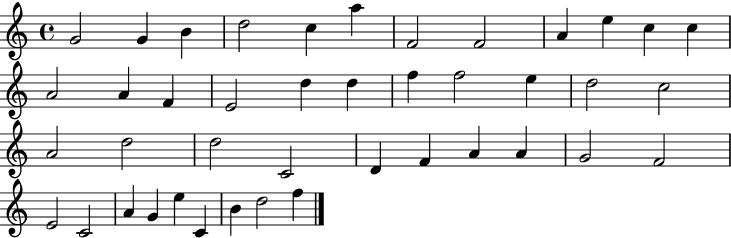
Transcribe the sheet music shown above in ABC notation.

X:1
T:
M:C
L:1/8
K:C
G4 G2 B2 | d4 c2 a2 | F4 F4 | A2 e2 c2 c2 |
A4 A2 F2 | E4 d2 d2 | f2 f4 e2 | d4 c4 |
A4 d4 | d4 C4 | D2 F2 A2 A2 | G4 F4 |
E4 C4 | A2 G2 e2 C2 | B2 d4 f2 |]